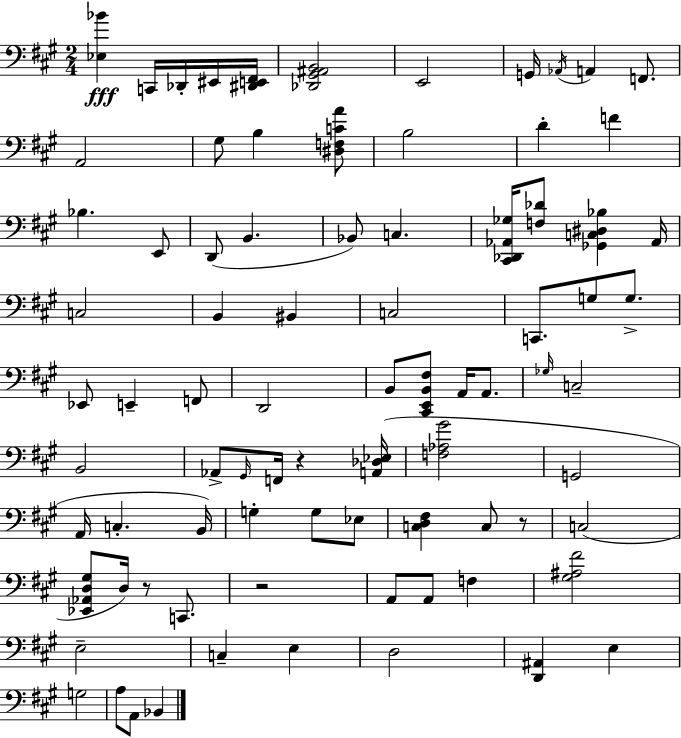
[Eb3,Bb4]/q C2/s Db2/s E#2/s [D#2,E2,F#2]/s [Db2,G#2,A#2,B2]/h E2/h G2/s {Ab2/s} A2/q F2/e. A2/h G#3/e B3/q [D#3,F3,C4,A4]/e B3/h D4/q F4/q Bb3/q. E2/e D2/e B2/q. Bb2/e C3/q. [C#2,Db2,Ab2,Gb3]/s [F3,Db4]/e [Gb2,C3,D#3,Bb3]/q Ab2/s C3/h B2/q B#2/q C3/h C2/e. G3/e G3/e. Eb2/e E2/q F2/e D2/h B2/e [C#2,E2,B2,F#3]/e A2/s A2/e. {Gb3/s} C3/h B2/h Ab2/e {G#2/s} F2/s R/q [A2,Db3,Eb3]/s [F3,Ab3,G#4]/h G2/h A2/s C3/q. B2/s G3/q G3/e Eb3/e [C3,D3,F#3]/q C3/e R/e C3/h [Eb2,Ab2,D3,G#3]/e D3/s R/e C2/e. R/h A2/e A2/e F3/q [G#3,A#3,F#4]/h E3/h C3/q E3/q D3/h [D2,A#2]/q E3/q G3/h A3/e A2/e Bb2/q